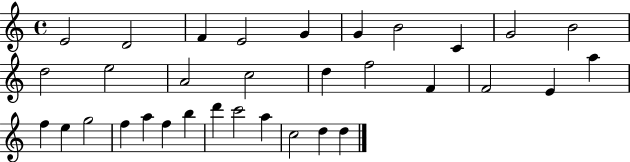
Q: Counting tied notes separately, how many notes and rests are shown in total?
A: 33